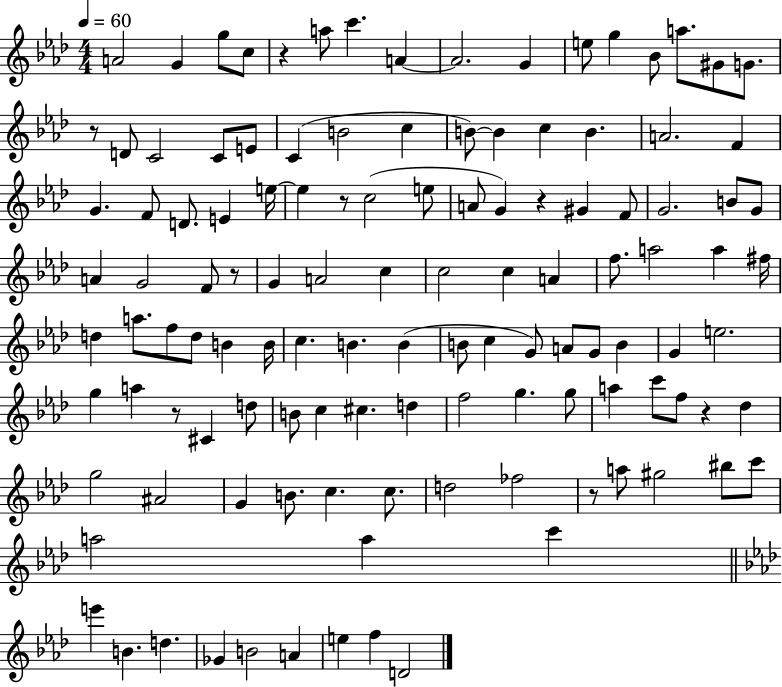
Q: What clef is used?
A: treble